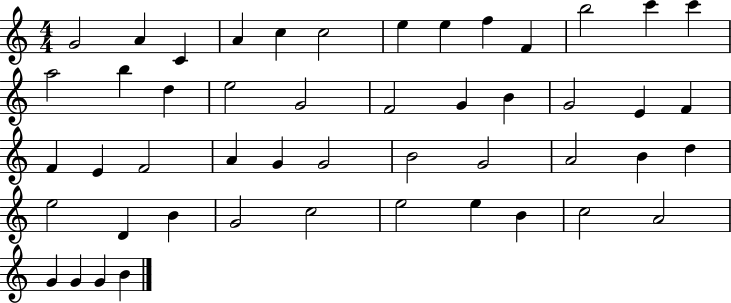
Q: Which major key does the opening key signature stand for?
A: C major